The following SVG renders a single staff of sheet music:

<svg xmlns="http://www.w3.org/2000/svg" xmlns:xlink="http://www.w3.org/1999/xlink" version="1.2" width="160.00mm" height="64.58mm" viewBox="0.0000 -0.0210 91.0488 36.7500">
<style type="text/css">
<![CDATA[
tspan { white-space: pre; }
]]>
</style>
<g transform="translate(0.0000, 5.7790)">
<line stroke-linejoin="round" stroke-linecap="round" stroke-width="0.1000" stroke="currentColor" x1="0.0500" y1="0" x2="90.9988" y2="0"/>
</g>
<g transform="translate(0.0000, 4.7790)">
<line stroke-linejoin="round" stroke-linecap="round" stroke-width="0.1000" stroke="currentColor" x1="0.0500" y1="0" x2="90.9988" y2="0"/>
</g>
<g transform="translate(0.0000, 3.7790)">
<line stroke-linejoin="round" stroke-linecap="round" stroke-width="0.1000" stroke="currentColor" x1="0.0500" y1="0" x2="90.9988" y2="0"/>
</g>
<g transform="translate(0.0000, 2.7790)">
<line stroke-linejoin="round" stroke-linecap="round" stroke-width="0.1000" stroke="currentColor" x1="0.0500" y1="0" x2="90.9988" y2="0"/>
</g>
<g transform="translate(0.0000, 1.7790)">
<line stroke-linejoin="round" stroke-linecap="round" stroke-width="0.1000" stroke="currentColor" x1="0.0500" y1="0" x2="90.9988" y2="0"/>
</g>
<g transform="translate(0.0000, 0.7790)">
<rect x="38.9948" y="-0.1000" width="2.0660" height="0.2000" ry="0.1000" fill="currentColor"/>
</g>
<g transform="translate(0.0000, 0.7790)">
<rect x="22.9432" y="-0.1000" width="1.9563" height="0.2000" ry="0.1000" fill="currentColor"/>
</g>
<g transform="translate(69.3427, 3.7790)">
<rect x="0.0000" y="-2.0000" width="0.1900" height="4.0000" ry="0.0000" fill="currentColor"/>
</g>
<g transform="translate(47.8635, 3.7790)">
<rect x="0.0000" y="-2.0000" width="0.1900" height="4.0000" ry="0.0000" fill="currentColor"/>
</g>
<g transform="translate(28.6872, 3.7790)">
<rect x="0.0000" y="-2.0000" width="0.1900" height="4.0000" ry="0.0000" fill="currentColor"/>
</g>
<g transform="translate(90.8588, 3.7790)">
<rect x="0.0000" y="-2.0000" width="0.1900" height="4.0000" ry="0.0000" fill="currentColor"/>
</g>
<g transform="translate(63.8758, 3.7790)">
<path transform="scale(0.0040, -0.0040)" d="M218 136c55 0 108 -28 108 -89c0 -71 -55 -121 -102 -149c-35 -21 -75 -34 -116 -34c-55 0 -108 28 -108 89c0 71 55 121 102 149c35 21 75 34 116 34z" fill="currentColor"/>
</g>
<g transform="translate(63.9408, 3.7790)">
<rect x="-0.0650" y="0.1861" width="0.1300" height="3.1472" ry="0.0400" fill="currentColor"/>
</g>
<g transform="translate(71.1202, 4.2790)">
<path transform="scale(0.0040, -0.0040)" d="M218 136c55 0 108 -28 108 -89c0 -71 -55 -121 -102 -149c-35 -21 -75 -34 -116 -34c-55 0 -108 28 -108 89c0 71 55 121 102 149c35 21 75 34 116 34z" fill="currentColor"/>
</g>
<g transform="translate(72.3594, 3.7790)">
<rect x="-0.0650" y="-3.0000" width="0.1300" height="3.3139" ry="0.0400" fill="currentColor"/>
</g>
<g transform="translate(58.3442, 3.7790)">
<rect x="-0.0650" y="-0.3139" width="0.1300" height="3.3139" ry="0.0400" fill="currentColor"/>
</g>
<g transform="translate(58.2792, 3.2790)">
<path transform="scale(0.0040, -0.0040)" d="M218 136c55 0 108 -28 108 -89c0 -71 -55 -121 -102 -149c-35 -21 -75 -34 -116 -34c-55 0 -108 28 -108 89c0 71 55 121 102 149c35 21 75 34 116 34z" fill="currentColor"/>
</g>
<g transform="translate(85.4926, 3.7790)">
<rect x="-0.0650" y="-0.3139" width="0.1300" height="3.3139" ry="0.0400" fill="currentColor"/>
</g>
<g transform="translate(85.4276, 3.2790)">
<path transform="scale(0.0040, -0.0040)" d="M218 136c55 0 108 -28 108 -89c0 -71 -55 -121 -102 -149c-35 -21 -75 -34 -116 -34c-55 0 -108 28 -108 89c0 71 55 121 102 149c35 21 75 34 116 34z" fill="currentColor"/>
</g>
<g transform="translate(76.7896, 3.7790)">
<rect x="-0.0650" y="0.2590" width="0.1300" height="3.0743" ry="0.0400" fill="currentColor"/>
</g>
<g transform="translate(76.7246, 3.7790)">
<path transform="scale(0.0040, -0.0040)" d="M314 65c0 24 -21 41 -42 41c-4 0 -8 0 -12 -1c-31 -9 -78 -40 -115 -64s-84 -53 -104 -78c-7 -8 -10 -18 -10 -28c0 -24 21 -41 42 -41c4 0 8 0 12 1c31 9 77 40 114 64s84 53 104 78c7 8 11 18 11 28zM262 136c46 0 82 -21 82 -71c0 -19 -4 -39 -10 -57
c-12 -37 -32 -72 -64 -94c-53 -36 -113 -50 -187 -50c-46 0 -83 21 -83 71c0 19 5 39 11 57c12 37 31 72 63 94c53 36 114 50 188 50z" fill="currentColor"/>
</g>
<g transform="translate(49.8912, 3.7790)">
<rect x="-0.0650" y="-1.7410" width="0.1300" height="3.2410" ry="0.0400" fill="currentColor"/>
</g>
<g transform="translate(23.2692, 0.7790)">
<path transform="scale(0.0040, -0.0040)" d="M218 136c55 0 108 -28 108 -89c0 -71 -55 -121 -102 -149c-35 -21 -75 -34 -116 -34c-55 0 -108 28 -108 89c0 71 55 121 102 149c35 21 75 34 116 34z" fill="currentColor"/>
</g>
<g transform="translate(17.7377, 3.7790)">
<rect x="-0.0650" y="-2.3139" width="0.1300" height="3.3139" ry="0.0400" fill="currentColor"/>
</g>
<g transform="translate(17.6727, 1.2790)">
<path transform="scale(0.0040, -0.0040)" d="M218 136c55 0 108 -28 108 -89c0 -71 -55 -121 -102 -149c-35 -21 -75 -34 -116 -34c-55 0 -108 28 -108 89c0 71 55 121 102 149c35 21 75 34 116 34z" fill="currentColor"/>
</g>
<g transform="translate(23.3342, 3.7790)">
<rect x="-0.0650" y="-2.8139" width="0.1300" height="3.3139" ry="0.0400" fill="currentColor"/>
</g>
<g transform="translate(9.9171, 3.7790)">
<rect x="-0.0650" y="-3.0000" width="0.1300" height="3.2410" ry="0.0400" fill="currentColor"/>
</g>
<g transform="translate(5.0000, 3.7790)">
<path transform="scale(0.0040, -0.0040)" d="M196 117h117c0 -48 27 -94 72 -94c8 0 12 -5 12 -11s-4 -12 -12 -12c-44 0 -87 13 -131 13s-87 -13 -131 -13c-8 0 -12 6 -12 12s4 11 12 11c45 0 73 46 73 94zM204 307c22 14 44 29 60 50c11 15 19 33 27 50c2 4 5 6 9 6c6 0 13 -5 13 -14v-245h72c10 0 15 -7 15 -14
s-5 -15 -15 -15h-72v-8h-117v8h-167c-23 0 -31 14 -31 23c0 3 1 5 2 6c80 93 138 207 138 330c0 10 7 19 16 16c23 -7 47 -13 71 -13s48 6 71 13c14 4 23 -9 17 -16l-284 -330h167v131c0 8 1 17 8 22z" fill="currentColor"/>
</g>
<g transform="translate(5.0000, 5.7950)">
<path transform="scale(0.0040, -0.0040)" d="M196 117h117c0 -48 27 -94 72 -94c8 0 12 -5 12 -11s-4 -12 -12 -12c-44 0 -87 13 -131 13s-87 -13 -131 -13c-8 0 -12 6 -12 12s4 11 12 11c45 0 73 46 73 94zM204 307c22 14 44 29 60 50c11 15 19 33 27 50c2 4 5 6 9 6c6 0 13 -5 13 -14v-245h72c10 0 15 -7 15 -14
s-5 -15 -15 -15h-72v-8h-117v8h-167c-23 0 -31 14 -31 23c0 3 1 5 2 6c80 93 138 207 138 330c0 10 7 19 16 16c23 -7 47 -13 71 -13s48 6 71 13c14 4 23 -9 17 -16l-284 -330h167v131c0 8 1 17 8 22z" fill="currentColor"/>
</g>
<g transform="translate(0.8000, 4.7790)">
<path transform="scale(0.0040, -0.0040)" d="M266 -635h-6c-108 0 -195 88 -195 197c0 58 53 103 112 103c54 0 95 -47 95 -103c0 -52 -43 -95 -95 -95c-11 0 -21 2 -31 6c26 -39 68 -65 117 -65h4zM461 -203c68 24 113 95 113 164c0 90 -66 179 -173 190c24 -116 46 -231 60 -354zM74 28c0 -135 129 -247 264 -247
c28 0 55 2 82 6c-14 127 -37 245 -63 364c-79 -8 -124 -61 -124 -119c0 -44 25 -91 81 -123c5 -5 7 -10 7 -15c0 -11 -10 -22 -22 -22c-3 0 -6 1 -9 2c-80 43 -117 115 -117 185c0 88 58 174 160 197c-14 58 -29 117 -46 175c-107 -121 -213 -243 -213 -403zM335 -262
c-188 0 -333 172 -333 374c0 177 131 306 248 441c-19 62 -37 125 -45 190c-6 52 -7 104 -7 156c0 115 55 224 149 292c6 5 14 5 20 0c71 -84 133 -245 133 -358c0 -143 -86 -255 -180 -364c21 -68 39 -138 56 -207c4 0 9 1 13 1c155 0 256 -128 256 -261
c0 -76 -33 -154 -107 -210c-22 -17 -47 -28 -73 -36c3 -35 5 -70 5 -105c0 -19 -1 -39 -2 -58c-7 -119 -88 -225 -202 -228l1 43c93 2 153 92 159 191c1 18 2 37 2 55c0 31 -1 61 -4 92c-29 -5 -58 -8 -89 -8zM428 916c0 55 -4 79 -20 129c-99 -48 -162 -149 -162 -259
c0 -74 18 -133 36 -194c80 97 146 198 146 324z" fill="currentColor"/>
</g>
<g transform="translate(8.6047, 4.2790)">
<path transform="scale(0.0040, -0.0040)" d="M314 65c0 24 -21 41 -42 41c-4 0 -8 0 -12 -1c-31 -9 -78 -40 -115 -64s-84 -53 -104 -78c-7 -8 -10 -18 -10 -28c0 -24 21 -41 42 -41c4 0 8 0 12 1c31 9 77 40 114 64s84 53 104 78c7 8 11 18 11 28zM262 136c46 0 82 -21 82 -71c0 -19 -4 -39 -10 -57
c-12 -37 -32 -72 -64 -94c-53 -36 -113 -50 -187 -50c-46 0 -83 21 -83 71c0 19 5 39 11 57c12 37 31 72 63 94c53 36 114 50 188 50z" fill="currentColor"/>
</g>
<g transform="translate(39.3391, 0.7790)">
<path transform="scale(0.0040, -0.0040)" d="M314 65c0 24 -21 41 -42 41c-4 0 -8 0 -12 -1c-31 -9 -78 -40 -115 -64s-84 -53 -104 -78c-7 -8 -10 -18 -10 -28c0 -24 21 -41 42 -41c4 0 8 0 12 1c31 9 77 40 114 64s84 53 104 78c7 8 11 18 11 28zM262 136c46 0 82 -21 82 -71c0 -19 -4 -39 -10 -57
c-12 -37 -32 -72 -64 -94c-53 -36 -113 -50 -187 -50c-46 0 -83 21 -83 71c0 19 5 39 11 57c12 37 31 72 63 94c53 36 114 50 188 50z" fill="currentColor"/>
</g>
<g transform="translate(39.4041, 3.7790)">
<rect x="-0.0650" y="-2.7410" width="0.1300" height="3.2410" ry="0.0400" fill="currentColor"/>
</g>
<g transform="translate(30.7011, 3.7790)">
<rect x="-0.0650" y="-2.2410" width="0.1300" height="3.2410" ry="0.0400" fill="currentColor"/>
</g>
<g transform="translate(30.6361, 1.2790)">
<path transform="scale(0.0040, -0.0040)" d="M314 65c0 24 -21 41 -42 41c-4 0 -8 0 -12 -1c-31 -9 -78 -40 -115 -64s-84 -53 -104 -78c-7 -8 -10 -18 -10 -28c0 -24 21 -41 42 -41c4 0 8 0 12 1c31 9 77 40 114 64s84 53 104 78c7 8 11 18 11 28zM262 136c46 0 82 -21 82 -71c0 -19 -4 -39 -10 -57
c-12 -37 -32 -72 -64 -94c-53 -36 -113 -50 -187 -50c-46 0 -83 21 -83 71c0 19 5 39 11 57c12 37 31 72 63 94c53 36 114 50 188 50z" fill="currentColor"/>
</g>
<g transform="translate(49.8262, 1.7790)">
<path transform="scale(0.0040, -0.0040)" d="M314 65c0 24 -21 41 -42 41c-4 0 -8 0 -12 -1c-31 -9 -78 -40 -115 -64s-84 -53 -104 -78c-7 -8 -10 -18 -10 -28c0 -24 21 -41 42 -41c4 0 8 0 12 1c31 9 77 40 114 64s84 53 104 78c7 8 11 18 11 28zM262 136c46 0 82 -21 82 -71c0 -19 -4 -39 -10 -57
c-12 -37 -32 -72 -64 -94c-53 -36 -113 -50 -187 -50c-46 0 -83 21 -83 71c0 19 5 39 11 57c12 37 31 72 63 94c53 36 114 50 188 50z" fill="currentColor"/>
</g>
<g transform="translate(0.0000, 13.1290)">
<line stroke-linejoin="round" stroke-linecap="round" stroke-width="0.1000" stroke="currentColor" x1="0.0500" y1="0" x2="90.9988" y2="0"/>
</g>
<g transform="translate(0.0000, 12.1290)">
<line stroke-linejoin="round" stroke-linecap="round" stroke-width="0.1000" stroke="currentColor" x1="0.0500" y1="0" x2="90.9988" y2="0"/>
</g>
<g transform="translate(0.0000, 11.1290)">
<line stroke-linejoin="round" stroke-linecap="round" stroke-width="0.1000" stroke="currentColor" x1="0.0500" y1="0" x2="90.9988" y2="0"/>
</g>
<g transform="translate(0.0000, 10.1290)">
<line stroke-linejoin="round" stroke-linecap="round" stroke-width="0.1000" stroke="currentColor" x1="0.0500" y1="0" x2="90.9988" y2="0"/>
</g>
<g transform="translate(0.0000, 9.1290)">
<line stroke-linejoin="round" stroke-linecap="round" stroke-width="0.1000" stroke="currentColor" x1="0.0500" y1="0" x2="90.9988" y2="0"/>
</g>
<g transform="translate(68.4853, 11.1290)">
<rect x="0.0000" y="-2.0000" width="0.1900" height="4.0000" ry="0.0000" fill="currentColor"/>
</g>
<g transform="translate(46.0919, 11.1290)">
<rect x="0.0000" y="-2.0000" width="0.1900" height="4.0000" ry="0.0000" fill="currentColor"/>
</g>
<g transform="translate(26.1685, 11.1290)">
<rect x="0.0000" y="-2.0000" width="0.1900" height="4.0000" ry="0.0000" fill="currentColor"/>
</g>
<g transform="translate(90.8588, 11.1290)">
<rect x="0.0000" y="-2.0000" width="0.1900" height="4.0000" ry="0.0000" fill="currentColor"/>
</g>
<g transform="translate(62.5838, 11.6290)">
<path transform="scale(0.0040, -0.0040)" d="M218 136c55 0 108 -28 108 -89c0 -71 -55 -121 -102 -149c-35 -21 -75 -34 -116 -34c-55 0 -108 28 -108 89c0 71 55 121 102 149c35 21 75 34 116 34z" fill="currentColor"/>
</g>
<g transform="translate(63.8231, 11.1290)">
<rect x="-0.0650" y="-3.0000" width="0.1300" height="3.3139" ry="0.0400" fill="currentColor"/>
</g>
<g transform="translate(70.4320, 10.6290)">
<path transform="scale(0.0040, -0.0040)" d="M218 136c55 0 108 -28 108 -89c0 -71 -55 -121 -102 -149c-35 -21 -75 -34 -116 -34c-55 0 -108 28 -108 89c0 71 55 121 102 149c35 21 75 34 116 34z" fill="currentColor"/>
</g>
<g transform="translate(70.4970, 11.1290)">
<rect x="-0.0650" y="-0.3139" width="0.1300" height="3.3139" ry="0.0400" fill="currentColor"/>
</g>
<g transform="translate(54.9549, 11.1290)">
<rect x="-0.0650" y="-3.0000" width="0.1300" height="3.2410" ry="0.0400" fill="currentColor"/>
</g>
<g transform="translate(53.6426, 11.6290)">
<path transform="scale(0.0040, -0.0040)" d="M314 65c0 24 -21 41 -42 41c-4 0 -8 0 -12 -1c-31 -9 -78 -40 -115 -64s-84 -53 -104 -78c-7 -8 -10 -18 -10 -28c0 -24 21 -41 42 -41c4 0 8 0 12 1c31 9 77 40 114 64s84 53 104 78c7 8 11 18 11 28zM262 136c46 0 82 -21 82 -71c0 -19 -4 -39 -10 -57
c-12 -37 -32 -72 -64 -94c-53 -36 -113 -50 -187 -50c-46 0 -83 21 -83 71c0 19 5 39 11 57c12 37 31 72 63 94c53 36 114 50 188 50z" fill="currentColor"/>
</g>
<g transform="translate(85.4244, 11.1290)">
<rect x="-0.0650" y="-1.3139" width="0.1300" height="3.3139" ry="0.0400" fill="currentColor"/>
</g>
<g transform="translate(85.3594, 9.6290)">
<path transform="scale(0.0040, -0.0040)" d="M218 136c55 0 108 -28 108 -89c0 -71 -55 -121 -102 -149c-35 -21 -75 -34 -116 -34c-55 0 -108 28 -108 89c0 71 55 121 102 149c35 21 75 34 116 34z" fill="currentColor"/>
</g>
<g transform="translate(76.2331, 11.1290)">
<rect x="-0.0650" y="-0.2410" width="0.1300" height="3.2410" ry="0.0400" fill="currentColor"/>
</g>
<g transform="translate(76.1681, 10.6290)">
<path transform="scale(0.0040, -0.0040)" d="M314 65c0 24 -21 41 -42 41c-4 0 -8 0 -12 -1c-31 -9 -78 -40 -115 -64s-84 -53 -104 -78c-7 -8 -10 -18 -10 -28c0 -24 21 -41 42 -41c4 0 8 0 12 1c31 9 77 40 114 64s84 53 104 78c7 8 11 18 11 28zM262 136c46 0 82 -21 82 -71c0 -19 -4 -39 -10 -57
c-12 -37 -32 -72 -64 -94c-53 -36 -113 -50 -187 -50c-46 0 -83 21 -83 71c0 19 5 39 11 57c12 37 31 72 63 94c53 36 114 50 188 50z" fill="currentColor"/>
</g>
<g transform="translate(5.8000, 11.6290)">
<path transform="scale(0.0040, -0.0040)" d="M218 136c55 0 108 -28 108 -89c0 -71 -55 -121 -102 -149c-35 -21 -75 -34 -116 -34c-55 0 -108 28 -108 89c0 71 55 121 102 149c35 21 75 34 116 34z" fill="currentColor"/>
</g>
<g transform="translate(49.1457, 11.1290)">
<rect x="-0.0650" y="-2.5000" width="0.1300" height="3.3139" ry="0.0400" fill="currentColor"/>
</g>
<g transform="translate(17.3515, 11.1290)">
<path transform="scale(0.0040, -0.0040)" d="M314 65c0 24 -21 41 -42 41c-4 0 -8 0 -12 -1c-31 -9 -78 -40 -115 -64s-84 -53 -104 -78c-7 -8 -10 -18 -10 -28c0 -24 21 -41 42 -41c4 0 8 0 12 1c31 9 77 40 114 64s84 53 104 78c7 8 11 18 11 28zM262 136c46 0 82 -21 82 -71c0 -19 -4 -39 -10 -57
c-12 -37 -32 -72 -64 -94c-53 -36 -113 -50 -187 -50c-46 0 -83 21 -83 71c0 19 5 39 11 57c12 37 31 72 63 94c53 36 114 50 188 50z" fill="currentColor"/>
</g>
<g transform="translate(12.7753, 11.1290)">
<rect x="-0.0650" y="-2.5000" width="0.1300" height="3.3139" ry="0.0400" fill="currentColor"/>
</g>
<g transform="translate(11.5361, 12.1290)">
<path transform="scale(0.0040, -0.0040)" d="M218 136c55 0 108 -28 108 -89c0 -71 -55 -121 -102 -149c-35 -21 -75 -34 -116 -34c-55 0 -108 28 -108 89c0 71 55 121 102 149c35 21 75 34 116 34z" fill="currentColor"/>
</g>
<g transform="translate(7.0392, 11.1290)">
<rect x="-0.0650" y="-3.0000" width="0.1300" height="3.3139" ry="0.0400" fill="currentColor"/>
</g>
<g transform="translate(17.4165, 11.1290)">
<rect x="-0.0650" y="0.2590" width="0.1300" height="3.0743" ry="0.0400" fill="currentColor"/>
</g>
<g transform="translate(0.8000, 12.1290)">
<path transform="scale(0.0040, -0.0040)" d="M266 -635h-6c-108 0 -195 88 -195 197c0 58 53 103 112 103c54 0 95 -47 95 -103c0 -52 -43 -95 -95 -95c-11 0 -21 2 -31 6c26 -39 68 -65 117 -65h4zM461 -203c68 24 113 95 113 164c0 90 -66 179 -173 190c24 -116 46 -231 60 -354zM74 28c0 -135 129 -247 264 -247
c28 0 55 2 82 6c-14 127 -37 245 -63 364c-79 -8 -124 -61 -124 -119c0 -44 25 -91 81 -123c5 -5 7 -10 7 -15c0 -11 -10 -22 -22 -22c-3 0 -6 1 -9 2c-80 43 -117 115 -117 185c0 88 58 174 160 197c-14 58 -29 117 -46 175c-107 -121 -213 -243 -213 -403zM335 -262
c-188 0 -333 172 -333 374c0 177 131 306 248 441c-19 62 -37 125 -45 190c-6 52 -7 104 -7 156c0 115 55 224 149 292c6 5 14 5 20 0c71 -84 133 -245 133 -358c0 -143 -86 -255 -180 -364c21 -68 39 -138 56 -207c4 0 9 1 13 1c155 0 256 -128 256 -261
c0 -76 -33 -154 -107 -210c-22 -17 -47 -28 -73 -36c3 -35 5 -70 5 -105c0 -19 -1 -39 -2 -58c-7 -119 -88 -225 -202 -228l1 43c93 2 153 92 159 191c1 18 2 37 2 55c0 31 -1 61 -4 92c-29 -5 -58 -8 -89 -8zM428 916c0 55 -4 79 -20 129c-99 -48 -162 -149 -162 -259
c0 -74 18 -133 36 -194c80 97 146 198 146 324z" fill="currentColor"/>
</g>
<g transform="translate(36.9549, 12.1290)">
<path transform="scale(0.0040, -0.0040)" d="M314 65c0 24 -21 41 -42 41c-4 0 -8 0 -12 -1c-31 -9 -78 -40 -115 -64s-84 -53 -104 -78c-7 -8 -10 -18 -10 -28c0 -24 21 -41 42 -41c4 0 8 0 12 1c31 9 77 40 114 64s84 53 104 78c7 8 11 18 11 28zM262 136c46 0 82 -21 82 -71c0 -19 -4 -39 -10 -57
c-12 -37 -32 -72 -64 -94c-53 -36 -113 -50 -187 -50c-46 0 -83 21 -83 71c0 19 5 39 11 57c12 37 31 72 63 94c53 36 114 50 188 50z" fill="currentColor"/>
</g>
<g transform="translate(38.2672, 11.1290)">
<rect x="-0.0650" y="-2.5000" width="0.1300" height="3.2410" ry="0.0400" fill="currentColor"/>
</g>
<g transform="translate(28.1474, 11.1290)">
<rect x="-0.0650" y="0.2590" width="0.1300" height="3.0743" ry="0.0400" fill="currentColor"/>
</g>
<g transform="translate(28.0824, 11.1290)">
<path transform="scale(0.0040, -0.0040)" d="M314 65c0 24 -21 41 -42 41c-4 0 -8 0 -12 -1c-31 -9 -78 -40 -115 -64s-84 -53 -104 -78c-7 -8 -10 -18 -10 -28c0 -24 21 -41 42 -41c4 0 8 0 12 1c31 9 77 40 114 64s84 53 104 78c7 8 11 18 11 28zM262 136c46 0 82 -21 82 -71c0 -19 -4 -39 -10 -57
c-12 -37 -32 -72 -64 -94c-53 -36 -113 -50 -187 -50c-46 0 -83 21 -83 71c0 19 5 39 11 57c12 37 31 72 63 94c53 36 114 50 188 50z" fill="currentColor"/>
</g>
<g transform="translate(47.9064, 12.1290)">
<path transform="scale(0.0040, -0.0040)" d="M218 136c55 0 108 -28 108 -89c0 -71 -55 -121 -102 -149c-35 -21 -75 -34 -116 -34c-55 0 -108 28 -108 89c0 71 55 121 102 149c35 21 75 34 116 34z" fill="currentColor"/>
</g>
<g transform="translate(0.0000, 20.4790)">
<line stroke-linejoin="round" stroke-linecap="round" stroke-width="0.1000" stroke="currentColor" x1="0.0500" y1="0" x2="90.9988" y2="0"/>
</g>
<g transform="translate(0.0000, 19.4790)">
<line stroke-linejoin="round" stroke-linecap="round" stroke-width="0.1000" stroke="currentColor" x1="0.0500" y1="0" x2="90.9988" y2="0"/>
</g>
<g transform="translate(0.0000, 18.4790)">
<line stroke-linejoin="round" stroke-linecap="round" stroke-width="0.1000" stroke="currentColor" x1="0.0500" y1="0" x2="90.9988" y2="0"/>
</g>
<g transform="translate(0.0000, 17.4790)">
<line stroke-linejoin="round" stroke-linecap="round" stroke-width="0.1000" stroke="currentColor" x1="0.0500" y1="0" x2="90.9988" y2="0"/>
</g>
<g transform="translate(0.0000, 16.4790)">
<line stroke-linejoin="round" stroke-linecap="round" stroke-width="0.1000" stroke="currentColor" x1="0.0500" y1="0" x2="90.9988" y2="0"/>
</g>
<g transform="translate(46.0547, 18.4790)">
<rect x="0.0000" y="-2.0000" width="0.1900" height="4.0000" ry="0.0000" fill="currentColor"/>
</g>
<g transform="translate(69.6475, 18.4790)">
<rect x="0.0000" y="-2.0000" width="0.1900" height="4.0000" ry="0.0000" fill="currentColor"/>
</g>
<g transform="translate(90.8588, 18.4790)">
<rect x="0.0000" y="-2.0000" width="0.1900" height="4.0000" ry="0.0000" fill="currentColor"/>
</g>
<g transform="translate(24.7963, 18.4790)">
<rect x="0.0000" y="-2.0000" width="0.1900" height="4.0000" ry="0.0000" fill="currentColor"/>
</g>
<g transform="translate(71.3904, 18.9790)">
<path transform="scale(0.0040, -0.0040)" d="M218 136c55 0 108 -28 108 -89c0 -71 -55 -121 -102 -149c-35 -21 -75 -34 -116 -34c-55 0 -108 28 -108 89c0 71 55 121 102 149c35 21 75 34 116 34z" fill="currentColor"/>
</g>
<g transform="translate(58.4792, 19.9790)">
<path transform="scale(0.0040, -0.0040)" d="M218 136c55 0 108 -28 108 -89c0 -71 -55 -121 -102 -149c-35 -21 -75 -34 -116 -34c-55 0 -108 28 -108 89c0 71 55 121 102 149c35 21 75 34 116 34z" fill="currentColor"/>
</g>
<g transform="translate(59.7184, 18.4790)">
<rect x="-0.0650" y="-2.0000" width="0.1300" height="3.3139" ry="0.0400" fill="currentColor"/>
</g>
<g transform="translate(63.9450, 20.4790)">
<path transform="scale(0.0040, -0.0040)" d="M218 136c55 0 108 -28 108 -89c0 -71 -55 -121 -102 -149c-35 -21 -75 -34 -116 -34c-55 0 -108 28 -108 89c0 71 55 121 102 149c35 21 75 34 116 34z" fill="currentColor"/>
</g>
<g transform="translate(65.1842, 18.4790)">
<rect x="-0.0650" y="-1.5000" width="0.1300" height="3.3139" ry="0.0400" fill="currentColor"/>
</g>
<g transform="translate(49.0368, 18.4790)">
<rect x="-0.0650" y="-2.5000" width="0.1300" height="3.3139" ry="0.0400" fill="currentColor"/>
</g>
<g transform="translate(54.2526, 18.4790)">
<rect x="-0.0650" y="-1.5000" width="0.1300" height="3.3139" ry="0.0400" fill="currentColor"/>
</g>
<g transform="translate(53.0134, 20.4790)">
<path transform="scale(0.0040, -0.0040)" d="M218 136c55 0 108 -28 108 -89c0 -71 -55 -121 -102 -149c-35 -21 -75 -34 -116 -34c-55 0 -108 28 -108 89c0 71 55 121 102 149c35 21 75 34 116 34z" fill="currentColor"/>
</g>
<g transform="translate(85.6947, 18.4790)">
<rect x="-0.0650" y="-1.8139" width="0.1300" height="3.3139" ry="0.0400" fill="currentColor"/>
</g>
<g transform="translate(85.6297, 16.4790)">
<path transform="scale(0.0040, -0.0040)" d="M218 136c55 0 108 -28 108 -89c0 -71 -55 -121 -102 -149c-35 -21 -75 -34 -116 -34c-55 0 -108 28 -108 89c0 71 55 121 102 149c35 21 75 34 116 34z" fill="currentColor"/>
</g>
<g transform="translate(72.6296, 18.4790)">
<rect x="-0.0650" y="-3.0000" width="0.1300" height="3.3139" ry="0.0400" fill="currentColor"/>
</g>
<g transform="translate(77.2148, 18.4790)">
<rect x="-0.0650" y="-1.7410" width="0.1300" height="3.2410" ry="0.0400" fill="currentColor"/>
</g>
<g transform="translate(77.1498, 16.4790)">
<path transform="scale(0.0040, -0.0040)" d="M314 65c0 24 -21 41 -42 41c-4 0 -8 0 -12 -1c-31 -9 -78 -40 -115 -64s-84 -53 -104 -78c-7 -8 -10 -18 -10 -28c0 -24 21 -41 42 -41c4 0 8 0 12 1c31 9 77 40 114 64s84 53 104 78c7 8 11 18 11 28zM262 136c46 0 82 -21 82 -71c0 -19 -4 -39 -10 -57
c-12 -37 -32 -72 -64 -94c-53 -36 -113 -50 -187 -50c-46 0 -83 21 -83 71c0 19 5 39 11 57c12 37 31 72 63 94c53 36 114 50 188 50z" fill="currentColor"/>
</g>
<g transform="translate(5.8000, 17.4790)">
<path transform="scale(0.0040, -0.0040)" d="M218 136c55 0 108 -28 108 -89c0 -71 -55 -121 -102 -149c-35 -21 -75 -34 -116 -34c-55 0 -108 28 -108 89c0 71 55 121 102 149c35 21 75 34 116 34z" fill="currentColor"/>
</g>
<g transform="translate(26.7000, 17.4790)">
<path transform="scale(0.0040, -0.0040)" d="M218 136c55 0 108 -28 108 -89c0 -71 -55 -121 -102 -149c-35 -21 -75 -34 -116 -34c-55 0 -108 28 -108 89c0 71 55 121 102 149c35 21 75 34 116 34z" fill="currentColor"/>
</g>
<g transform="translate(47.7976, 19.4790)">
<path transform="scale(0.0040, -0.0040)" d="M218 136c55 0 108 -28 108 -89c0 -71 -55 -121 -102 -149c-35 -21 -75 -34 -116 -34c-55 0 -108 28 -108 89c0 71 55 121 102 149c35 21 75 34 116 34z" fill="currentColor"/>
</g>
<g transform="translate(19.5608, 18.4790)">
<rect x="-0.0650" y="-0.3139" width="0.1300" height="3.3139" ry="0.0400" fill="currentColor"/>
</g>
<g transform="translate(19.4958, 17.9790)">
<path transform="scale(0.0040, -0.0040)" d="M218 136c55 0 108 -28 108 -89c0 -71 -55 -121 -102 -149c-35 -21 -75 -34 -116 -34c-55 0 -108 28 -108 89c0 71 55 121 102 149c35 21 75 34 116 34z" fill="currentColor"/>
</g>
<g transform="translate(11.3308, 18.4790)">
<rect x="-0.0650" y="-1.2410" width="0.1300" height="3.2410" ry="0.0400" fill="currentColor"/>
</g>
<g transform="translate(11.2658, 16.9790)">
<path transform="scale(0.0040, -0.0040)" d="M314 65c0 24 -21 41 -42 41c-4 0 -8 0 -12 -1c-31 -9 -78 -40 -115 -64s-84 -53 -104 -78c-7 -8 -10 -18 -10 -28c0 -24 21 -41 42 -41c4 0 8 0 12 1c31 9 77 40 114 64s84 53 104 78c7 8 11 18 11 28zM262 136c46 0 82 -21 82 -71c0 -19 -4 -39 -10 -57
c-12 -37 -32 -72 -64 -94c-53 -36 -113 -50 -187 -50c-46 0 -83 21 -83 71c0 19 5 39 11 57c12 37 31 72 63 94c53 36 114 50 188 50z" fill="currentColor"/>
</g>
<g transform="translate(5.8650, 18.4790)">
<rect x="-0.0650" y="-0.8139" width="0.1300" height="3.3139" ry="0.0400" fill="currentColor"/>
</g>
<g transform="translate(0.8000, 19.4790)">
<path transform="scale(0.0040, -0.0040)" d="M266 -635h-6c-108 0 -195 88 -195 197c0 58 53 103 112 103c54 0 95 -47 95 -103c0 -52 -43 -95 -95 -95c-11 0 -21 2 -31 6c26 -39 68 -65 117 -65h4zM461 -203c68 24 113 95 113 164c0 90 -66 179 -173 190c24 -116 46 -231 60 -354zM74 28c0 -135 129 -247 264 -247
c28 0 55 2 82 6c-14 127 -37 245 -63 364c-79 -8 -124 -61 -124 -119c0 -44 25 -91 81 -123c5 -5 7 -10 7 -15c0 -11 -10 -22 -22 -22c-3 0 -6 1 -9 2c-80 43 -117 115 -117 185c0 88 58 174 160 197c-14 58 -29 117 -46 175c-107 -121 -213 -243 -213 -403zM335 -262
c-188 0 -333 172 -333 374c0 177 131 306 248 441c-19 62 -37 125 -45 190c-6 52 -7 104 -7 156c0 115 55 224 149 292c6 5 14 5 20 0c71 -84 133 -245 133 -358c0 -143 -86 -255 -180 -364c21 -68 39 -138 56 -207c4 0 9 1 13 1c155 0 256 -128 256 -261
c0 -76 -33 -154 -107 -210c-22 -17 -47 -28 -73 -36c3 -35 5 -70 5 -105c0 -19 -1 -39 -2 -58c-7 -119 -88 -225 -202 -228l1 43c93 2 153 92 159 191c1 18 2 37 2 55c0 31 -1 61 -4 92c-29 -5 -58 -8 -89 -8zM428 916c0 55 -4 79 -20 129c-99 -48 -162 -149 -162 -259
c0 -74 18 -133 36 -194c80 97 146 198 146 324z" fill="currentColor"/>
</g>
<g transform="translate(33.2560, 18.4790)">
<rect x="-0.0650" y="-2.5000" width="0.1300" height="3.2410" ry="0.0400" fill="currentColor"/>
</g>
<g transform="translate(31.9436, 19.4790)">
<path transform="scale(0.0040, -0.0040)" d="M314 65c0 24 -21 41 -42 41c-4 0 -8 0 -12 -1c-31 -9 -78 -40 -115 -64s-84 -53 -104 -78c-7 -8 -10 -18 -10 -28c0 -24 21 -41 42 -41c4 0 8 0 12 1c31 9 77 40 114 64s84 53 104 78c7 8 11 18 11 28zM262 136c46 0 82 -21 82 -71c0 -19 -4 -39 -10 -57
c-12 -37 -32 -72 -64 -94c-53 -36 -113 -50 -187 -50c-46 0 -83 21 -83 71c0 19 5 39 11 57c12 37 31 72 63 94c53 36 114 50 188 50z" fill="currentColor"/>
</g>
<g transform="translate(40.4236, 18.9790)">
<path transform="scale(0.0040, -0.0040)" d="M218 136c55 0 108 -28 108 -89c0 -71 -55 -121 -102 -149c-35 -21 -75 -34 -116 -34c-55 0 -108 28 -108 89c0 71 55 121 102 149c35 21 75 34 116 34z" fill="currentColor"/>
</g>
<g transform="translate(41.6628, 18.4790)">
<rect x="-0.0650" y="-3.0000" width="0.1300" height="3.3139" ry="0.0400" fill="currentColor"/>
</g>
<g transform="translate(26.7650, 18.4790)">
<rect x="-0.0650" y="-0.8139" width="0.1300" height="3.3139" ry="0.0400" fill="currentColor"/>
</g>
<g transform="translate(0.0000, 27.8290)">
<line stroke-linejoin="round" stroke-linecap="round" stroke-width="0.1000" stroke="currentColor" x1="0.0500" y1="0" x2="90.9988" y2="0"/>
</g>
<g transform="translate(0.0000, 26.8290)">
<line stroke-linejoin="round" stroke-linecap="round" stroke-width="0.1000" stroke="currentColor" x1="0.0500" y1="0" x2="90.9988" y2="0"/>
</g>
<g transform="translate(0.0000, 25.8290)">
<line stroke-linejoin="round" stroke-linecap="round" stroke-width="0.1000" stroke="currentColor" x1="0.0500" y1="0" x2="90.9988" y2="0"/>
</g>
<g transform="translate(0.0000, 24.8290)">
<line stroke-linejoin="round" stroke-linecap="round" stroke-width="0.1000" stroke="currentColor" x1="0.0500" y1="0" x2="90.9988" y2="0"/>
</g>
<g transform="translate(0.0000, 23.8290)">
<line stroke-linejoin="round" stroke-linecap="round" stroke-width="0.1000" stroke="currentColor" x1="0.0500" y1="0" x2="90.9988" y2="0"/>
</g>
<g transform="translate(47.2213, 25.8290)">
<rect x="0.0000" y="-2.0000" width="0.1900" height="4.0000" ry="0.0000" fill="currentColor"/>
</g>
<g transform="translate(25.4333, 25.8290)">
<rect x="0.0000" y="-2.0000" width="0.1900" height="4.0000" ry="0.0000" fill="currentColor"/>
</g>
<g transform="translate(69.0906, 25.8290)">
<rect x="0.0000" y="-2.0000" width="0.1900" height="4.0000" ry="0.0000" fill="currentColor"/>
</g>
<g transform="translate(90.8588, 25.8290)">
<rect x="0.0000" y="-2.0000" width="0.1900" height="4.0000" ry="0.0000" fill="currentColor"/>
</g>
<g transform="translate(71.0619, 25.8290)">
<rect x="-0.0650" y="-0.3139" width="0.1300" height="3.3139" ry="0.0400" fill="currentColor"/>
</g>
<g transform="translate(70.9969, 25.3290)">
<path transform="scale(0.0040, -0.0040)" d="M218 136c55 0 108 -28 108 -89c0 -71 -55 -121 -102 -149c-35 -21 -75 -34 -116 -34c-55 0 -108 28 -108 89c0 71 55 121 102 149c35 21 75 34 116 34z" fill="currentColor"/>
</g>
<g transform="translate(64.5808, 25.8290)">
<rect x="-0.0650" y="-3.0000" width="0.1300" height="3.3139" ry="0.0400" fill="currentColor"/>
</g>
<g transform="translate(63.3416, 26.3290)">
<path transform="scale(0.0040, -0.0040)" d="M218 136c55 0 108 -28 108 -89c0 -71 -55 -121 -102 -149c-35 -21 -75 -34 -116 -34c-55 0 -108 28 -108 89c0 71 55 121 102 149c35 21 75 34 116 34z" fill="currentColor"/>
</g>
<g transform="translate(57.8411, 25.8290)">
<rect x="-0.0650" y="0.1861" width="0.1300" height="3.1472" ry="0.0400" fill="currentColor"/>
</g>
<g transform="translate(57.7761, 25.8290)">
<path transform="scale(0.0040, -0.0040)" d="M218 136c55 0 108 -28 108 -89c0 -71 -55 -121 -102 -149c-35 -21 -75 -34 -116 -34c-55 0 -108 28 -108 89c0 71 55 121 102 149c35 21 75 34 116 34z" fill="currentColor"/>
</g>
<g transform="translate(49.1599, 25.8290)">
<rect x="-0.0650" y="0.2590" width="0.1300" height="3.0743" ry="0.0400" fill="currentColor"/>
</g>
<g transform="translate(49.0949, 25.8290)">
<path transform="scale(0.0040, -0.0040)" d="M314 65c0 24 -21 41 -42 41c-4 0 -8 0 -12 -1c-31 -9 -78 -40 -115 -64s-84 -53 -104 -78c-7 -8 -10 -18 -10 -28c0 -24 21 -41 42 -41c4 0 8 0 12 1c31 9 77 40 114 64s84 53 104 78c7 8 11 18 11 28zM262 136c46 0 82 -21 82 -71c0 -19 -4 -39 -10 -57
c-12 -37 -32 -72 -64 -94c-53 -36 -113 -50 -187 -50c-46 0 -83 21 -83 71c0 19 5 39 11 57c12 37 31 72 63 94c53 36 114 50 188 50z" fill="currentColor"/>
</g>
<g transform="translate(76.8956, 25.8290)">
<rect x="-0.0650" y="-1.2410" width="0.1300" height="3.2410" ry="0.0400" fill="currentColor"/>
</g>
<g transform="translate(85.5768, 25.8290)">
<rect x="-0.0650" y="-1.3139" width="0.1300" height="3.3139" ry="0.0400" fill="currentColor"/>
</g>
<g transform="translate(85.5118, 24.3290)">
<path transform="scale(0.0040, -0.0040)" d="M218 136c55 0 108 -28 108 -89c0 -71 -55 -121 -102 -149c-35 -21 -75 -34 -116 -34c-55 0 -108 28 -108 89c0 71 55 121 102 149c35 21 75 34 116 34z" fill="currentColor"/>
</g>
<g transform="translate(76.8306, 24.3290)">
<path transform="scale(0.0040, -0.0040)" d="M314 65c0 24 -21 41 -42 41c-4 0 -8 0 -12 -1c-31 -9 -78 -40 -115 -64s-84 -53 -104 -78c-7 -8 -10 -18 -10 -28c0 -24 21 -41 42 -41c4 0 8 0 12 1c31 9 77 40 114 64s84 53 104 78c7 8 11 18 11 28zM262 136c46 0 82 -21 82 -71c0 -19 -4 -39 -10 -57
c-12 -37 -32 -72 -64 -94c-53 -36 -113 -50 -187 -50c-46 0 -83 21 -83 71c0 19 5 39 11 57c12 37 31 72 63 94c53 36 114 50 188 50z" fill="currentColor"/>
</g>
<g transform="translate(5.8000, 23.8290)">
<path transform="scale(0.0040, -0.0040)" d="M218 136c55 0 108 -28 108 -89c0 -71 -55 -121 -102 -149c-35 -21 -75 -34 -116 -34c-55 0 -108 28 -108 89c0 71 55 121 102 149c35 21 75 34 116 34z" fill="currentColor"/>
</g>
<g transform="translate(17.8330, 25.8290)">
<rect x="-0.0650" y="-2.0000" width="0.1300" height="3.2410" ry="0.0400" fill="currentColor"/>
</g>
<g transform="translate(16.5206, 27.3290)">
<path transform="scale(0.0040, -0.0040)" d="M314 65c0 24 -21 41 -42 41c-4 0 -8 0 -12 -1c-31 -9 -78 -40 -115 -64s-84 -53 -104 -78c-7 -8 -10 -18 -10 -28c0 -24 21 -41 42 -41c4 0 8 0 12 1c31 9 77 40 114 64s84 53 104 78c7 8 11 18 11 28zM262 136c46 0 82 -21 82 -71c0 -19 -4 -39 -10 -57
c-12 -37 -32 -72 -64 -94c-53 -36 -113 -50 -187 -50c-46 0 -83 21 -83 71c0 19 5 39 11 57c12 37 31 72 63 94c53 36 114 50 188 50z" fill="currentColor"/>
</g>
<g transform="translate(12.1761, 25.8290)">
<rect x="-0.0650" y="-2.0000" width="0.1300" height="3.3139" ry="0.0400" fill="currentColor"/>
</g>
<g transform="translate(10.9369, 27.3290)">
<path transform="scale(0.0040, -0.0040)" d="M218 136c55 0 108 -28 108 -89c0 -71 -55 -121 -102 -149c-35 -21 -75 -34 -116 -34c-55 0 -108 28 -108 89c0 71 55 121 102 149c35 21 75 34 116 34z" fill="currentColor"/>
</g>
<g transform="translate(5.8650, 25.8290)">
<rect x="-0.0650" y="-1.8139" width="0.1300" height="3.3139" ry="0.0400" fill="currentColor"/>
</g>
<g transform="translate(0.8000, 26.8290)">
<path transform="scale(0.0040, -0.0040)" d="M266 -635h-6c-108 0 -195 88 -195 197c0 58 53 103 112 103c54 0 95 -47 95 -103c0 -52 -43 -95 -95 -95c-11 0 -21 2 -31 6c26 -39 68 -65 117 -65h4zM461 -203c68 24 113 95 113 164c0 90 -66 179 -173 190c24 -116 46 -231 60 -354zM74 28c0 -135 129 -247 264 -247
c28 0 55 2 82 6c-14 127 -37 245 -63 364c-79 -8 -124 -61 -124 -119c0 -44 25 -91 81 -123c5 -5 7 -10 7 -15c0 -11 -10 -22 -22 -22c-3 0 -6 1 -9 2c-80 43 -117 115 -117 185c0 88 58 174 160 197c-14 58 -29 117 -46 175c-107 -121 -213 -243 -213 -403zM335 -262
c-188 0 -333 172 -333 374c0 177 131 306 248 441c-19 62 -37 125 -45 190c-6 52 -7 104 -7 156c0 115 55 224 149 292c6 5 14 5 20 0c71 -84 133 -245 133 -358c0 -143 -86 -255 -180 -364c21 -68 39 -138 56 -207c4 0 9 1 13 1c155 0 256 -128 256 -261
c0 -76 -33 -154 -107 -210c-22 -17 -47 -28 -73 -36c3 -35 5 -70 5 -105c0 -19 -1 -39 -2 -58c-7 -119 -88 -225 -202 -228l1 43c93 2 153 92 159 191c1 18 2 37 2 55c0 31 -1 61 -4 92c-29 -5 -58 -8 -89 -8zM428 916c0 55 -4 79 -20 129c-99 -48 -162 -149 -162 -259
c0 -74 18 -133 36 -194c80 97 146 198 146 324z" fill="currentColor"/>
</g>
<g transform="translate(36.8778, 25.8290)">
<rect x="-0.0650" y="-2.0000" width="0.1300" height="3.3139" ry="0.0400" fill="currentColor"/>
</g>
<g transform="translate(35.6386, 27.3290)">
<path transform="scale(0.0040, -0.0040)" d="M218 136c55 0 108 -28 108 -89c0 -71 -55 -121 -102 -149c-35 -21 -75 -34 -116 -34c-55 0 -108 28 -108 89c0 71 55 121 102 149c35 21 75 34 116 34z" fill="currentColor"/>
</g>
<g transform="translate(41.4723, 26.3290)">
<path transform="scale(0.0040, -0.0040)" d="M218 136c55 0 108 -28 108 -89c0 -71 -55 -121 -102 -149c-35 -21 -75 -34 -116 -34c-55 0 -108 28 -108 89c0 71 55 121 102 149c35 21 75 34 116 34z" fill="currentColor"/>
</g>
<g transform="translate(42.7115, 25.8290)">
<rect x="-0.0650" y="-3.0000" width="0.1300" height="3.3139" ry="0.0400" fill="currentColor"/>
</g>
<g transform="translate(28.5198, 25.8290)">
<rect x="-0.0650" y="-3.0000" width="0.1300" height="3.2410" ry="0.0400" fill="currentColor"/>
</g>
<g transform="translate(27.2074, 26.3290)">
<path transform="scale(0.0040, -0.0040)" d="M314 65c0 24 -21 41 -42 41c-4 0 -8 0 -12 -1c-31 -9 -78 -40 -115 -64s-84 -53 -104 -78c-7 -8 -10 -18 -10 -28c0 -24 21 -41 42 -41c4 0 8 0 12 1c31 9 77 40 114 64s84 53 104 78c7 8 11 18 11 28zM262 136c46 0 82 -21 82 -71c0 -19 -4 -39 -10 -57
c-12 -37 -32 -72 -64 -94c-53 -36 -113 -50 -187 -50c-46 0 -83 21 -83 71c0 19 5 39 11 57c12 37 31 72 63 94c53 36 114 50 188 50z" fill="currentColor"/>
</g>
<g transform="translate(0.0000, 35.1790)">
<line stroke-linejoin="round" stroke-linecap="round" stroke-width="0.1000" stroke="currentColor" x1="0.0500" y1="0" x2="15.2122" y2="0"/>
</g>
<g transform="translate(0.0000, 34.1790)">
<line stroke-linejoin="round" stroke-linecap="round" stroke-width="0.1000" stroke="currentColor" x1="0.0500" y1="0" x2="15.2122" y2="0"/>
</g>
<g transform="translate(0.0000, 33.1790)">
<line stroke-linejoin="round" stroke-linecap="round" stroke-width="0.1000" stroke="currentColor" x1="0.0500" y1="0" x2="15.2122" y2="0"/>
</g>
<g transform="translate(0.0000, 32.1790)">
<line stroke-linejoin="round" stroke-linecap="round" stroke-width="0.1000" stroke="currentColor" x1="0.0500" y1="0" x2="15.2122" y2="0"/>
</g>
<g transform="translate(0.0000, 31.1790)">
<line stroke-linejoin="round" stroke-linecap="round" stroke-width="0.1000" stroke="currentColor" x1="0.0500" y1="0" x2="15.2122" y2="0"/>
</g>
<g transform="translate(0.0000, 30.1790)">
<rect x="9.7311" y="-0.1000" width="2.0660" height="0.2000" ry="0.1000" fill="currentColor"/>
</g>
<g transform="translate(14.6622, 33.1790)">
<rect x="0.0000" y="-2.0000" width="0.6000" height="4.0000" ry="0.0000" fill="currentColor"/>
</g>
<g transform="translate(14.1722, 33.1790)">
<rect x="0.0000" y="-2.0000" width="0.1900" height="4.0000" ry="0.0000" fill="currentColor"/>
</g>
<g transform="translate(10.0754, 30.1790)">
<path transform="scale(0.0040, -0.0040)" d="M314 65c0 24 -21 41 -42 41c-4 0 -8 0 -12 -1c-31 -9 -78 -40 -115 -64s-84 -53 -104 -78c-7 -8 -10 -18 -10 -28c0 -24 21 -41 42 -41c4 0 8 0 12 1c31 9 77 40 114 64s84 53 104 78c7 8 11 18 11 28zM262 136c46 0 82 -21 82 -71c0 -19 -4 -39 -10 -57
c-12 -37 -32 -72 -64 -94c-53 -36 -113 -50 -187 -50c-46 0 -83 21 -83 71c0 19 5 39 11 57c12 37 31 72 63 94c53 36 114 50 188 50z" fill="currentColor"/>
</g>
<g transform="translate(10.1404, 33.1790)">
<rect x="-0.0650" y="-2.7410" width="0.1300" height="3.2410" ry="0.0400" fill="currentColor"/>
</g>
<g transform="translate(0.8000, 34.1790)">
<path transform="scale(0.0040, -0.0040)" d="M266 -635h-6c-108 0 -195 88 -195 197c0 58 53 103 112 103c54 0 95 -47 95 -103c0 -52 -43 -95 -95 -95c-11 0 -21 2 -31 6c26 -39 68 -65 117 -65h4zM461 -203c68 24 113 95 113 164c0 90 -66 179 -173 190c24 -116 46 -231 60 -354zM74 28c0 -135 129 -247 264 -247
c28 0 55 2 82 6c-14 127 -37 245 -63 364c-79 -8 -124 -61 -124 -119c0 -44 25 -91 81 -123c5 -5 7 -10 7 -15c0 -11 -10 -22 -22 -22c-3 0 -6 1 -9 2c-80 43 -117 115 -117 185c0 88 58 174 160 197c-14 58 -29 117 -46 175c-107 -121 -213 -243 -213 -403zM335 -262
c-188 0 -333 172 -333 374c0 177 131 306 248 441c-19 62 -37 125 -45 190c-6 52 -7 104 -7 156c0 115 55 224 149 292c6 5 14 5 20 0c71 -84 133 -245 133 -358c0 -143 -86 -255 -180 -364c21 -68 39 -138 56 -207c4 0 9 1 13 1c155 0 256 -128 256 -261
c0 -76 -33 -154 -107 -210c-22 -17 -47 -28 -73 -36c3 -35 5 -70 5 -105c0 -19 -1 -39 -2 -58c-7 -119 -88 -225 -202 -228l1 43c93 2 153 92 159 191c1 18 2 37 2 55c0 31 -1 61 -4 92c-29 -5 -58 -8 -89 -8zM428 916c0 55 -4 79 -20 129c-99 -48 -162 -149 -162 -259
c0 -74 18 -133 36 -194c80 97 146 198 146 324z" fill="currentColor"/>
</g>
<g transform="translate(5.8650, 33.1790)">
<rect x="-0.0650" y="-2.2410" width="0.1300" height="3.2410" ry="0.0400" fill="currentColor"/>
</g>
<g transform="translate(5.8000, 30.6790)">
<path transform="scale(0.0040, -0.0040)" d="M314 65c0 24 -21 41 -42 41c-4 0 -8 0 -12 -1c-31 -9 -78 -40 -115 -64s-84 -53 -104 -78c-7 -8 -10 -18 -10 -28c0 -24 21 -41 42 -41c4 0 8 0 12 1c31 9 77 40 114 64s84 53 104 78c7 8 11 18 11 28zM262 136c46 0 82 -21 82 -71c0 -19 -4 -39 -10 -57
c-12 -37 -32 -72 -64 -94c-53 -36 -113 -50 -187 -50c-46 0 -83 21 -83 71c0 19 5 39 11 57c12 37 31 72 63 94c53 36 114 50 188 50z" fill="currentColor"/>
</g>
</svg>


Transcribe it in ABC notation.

X:1
T:
M:4/4
L:1/8
K:C
A4 g2 a2 | g4 a4 | f4 c2 B2 | A2 B4 c2 |
A2 G2 B4 | B4 G4 | G2 A4 A2 | c2 c4 e2 |
d2 e4 c2 | d2 G4 A2 | G2 E2 F2 E2 | A2 f4 f2 |
f2 F2 F4 | A4 F2 A2 | B4 B2 A2 | c2 e4 e2 |
g4 a4 |]